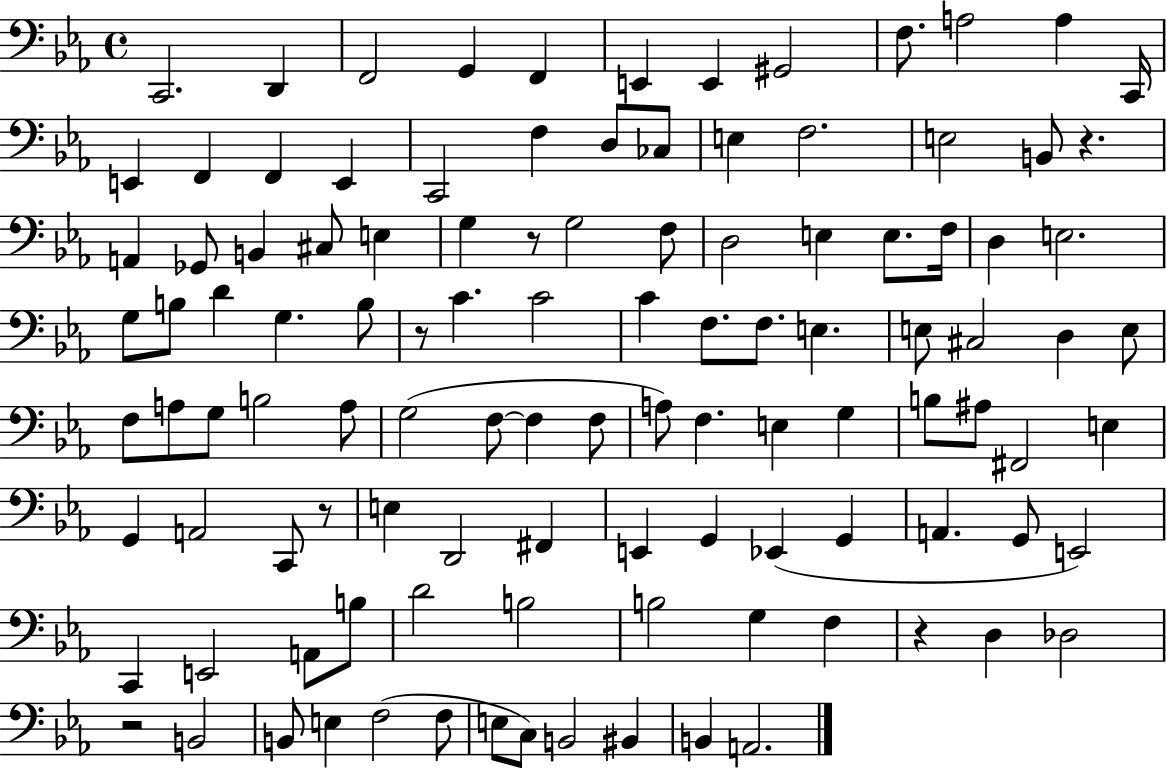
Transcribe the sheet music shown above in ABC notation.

X:1
T:
M:C
L:1/8
K:Eb clef=bass
C,,6 D,,2 | F,,4 G,,2 F,,2 | =E,,2 =E,,2 ^G,,4 | F,3/2 =A,4 =A,2 C,,/2 |
=E,,2 F,,2 F,,2 =E,,2 | C,,4 F,2 D, _C, | =E,2 F,6 | =E,4 =B,, z3 |
=A,,2 _G,, =B,,2 ^C, =E,2 | G,2 z G,4 F, | D,4 =E,2 =E,3/2 F,/2 | D,2 =E,6 |
G, =B, D2 G,3 =B, | z C3 C4 | C2 F,3/2 F,3/2 =E,3 | =E, ^C,4 D,2 =E, |
F, =A, G, =B,4 =A, | (G,4 F,- F,2 F, | =A,) F,3 =E,2 G,2 | =B, ^A, ^F,,4 =E,2 |
G,,2 =A,,4 C,, z | =E,2 D,,4 ^F,,2 | =E,,2 G,,2 (_E,,2 G,,2 | =A,,3 G,, =E,,4) |
C,,2 =E,,4 =A,, =B, | D4 =B,4 | =B,4 G,2 F,2 | z2 D,2 _D,4 |
z4 =B,,4 | =B,, =E,2 (F,4 F, | =E, C,) =B,,4 ^B,,2 | =B,,2 =A,,6 |]